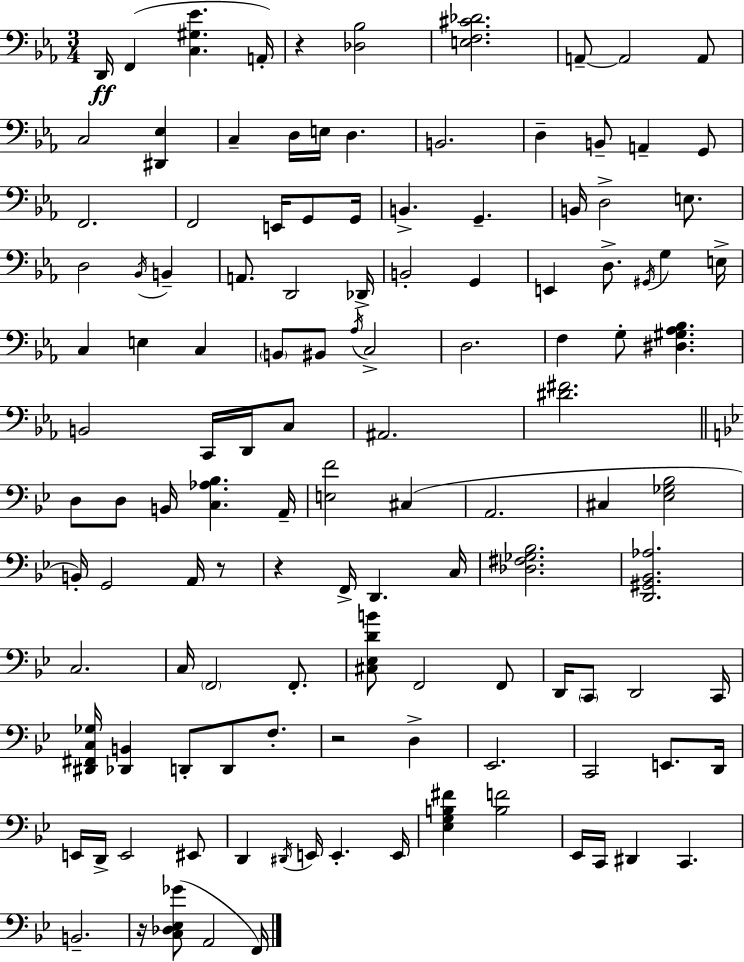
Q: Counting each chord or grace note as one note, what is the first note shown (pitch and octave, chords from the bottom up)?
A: D2